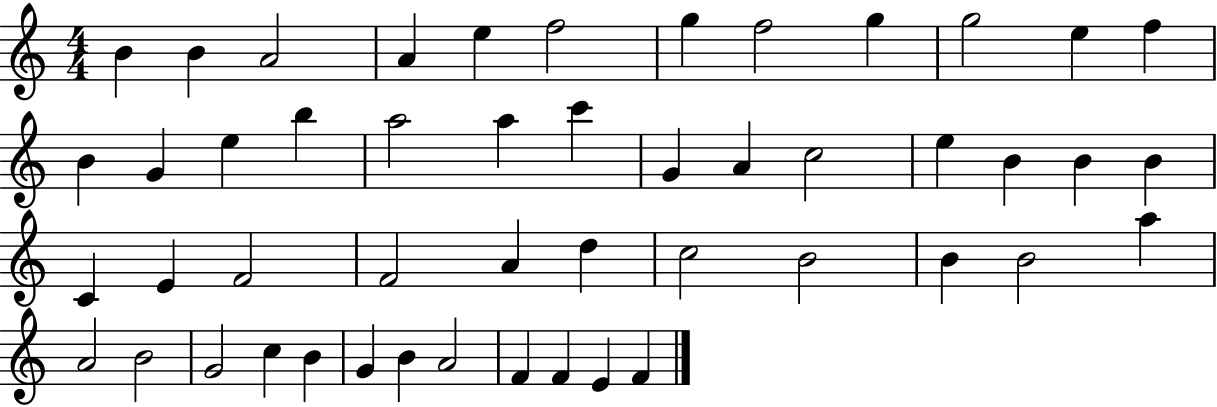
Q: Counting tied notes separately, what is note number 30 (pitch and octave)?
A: F4